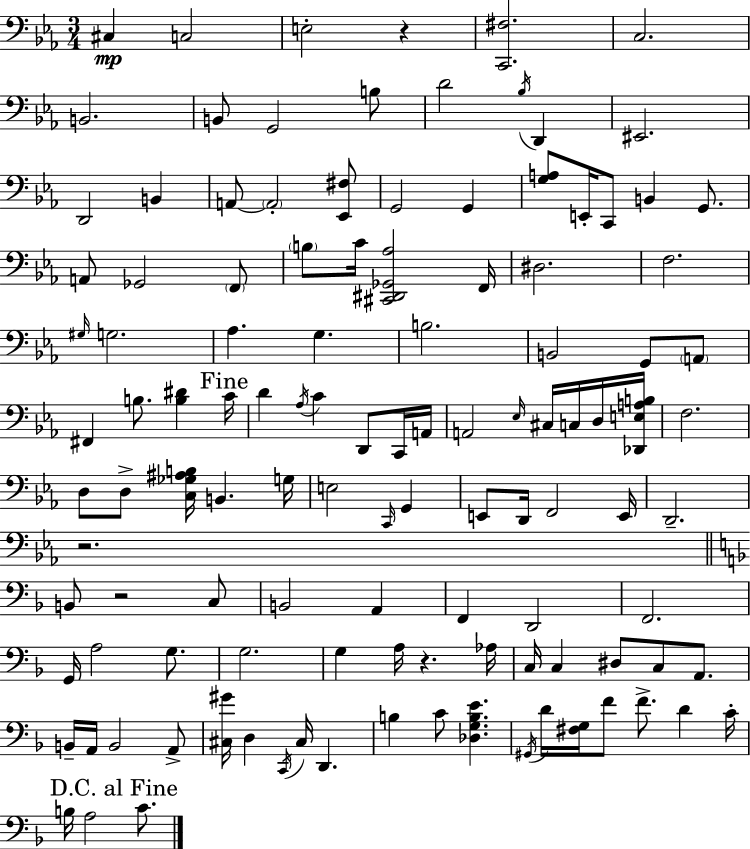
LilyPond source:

{
  \clef bass
  \numericTimeSignature
  \time 3/4
  \key c \minor
  cis4\mp c2 | e2-. r4 | <c, fis>2. | c2. | \break b,2. | b,8 g,2 b8 | d'2 \acciaccatura { bes16 } d,4 | eis,2. | \break d,2 b,4 | a,8~ \parenthesize a,2-. <ees, fis>8 | g,2 g,4 | <g a>8 e,16-. c,8 b,4 g,8. | \break a,8 ges,2 \parenthesize f,8 | \parenthesize b8 c'16 <cis, dis, ges, aes>2 f,16 | dis2. | f2. | \break \grace { gis16 } g2. | aes4. g4. | b2. | b,2 g,8 \parenthesize a,8 | \break fis,4 b8. <b dis'>4 c'16 | \once \override Score.RehearsalMark.break-visibility = #begin-of-line-invisible \once \override Score.RehearsalMark.self-alignment-X = #RIGHT \mark "Fine" d'4 \acciaccatura { aes16 } c'4 d,8 c,16 a,16 | a,2 \grace { ees16 } cis16 c16 d16 <des, e a b>16 | f2. | \break d8 d8-> <c ges ais b>16 b,4. g16 | e2 \grace { c,16 } g,4 | e,8 d,16 f,2 e,16 | d,2.-- | \break r2. | \bar "||" \break \key f \major b,8 r2 c8 | b,2 a,4 | f,4 d,2 | f,2. | \break g,16 a2 g8. | g2. | g4 a16 r4. aes16 | c16 c4 dis8 c8 a,8. | \break b,16-- a,16 b,2 a,8-> | <cis gis'>16 d4 \acciaccatura { c,16 } cis16 d,4. | b4 c'8 <des g b e'>4. | \acciaccatura { gis,16 } d'16 <fis g>16 f'8 f'8.-> d'4 c'16-. | \break b16 a2 c'8. | \once \override Score.RehearsalMark.break-visibility = #begin-of-line-invisible \once \override Score.RehearsalMark.self-alignment-X = #RIGHT \mark "D.C. al Fine" \bar "|."
}